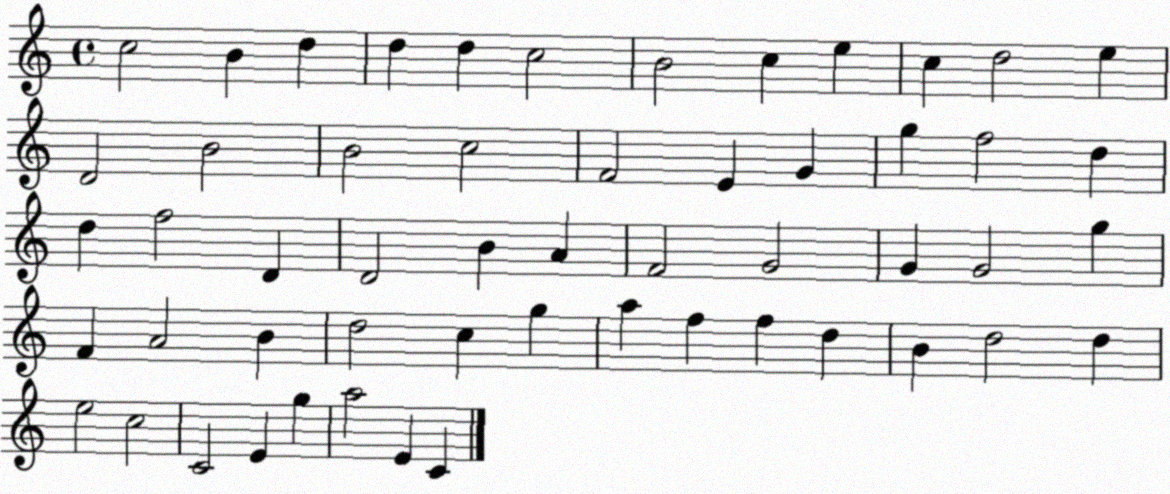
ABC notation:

X:1
T:
M:C
L:1/8
K:C
c4 B2 d2 | d2 d2 c4 | B4 c2 e2 | c2 d4 e2 |
D4 B4 | B4 c4 | F4 E2 G2 | g2 f4 d2 |
d2 f4 D2 | D4 B2 A2 | F4 G4 | G2 G4 g2 |
F2 A4 B2 | d4 c2 g2 | a2 f2 f2 d2 | B2 d4 d2 |
e4 c4 | C4 E2 g2 | a4 E2 C2 |]